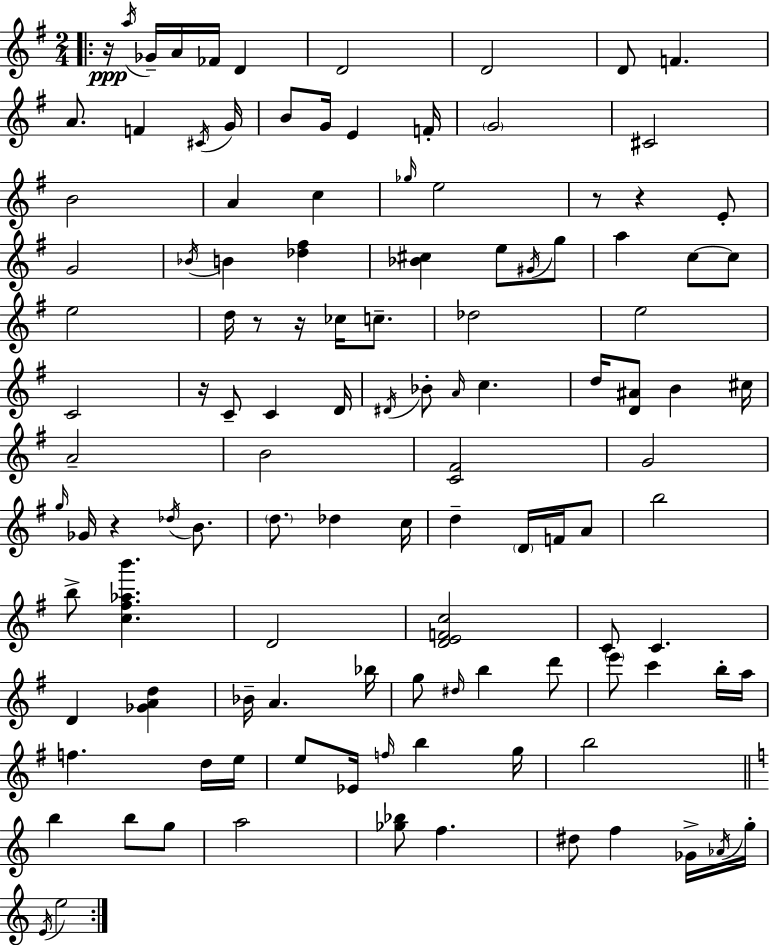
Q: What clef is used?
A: treble